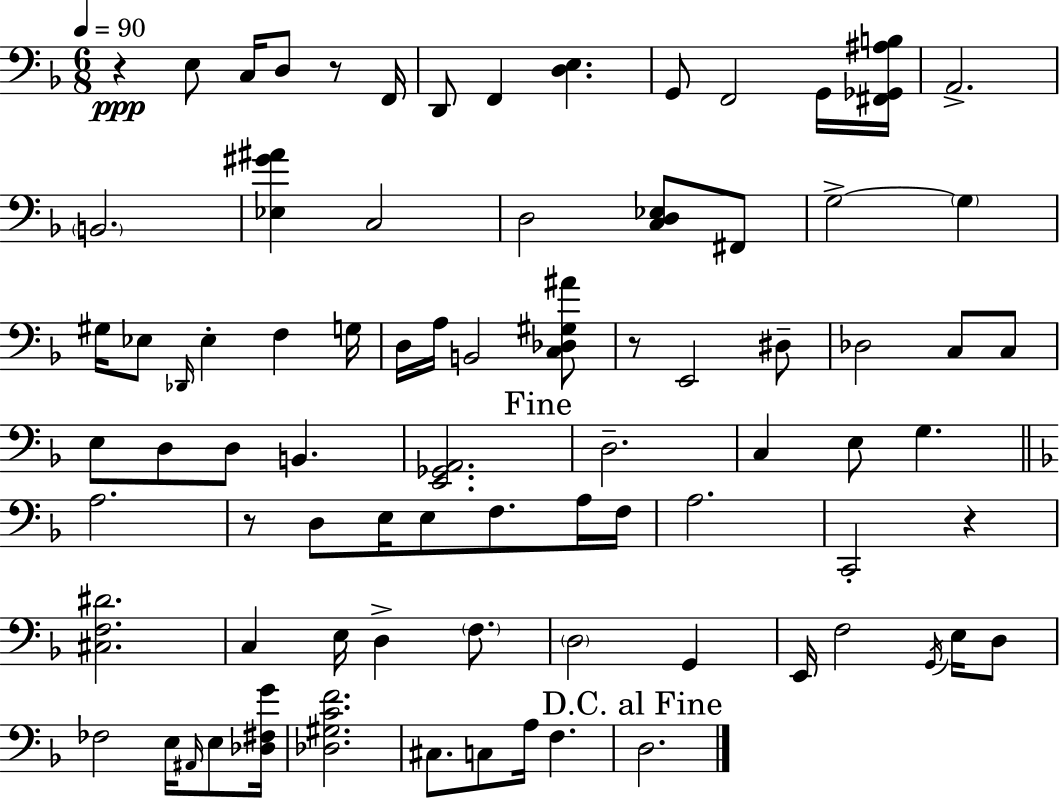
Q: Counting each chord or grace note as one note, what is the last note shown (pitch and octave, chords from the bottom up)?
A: D3